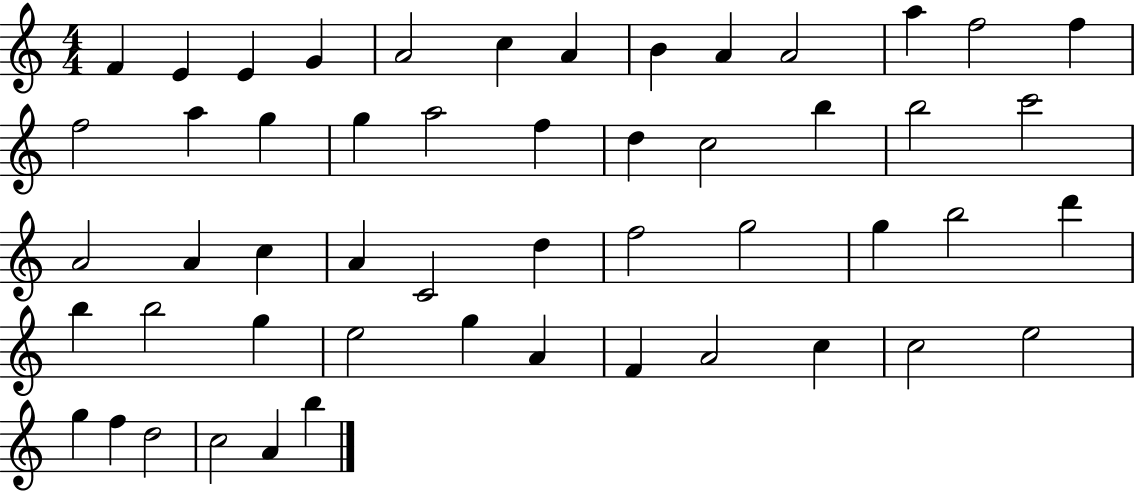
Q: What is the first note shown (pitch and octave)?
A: F4